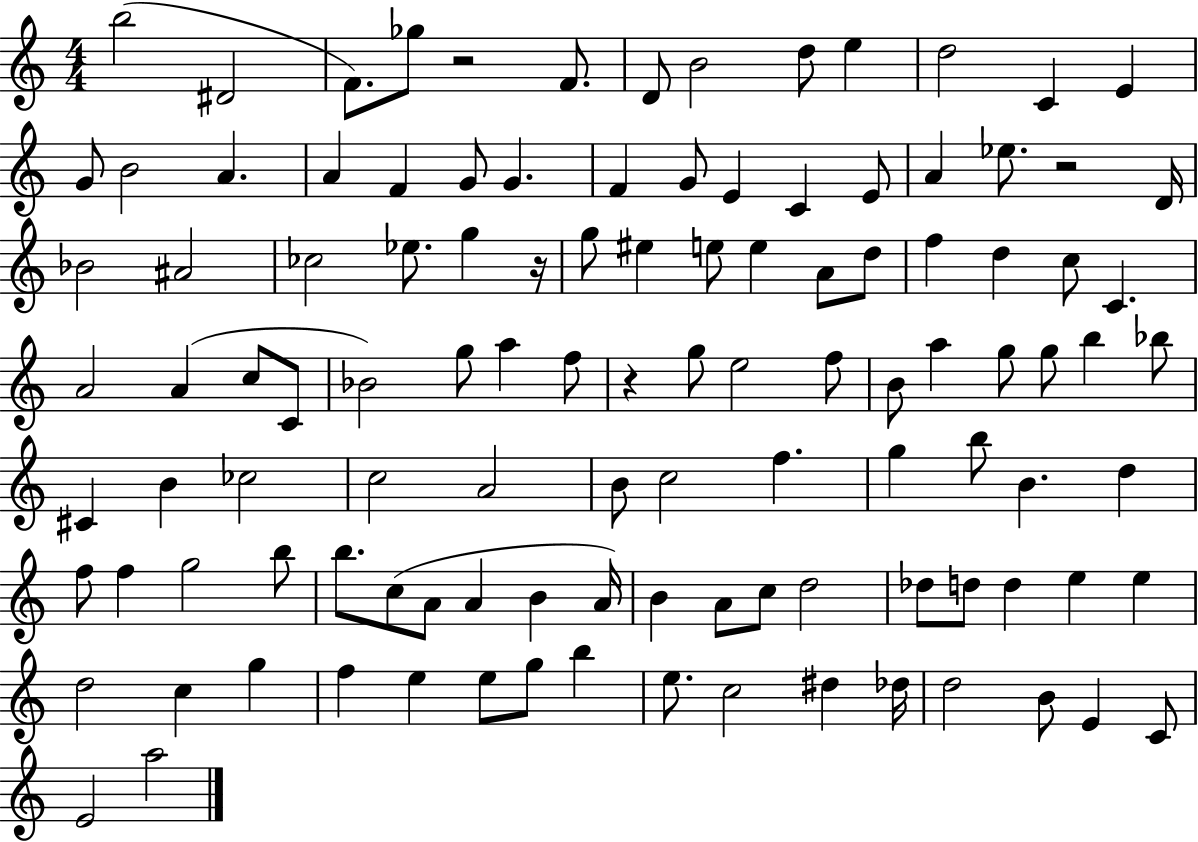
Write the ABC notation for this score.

X:1
T:
M:4/4
L:1/8
K:C
(b4 ^D4 | F3/2) _g z4 F3/2 | D B4 d e2 | d4 C2 E2 |
G B4 A3 | A2 F2 G G3 | F2 G E2 C2 E | A2 _e3/2 z4 D/2 |
_B4 ^A4 | _c4 _e3/2 g2 z/2 | g ^e2 =e =e2 A d | f2 d2 c C3 |
A4 (A2 c C | _B4) g a2 f | z2 g e4 f | B a2 g g b2 _b |
^C2 B2 _c4 | c4 A4 | B c4 f3 | g2 b B3 d2 |
f f2 g4 b | b3/2 (c A A2 B2 A/2) | B2 A c d4 | _d =d =d2 e2 e2 |
d4 c2 g2 | f2 e2 e g b2 | e3/2 c4 ^d2 _d/2 | d4 B E2 C |
E4 a4 |]